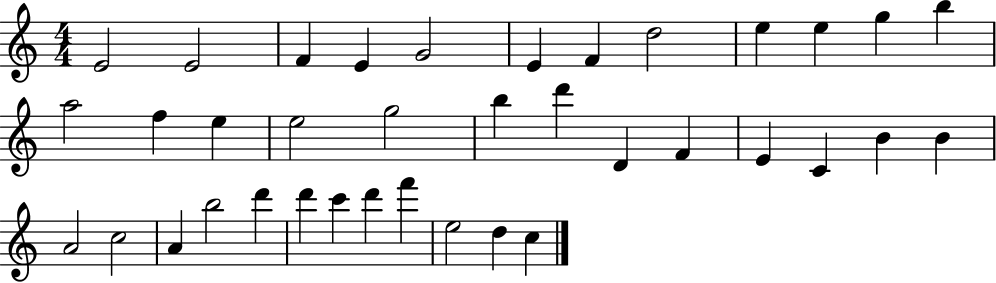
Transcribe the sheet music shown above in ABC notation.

X:1
T:
M:4/4
L:1/8
K:C
E4 E4 | F2 E2 G4 | E2 F2 d4 | e2 e2 g2 b2 |
a4 f2 e2 | e4 g4 | b2 d'2 D2 F2 | E2 C2 B2 B2 |
A4 c4 | A2 b4 d'2 | d'2 c'2 d'2 f'2 | e4 d2 c2 |]